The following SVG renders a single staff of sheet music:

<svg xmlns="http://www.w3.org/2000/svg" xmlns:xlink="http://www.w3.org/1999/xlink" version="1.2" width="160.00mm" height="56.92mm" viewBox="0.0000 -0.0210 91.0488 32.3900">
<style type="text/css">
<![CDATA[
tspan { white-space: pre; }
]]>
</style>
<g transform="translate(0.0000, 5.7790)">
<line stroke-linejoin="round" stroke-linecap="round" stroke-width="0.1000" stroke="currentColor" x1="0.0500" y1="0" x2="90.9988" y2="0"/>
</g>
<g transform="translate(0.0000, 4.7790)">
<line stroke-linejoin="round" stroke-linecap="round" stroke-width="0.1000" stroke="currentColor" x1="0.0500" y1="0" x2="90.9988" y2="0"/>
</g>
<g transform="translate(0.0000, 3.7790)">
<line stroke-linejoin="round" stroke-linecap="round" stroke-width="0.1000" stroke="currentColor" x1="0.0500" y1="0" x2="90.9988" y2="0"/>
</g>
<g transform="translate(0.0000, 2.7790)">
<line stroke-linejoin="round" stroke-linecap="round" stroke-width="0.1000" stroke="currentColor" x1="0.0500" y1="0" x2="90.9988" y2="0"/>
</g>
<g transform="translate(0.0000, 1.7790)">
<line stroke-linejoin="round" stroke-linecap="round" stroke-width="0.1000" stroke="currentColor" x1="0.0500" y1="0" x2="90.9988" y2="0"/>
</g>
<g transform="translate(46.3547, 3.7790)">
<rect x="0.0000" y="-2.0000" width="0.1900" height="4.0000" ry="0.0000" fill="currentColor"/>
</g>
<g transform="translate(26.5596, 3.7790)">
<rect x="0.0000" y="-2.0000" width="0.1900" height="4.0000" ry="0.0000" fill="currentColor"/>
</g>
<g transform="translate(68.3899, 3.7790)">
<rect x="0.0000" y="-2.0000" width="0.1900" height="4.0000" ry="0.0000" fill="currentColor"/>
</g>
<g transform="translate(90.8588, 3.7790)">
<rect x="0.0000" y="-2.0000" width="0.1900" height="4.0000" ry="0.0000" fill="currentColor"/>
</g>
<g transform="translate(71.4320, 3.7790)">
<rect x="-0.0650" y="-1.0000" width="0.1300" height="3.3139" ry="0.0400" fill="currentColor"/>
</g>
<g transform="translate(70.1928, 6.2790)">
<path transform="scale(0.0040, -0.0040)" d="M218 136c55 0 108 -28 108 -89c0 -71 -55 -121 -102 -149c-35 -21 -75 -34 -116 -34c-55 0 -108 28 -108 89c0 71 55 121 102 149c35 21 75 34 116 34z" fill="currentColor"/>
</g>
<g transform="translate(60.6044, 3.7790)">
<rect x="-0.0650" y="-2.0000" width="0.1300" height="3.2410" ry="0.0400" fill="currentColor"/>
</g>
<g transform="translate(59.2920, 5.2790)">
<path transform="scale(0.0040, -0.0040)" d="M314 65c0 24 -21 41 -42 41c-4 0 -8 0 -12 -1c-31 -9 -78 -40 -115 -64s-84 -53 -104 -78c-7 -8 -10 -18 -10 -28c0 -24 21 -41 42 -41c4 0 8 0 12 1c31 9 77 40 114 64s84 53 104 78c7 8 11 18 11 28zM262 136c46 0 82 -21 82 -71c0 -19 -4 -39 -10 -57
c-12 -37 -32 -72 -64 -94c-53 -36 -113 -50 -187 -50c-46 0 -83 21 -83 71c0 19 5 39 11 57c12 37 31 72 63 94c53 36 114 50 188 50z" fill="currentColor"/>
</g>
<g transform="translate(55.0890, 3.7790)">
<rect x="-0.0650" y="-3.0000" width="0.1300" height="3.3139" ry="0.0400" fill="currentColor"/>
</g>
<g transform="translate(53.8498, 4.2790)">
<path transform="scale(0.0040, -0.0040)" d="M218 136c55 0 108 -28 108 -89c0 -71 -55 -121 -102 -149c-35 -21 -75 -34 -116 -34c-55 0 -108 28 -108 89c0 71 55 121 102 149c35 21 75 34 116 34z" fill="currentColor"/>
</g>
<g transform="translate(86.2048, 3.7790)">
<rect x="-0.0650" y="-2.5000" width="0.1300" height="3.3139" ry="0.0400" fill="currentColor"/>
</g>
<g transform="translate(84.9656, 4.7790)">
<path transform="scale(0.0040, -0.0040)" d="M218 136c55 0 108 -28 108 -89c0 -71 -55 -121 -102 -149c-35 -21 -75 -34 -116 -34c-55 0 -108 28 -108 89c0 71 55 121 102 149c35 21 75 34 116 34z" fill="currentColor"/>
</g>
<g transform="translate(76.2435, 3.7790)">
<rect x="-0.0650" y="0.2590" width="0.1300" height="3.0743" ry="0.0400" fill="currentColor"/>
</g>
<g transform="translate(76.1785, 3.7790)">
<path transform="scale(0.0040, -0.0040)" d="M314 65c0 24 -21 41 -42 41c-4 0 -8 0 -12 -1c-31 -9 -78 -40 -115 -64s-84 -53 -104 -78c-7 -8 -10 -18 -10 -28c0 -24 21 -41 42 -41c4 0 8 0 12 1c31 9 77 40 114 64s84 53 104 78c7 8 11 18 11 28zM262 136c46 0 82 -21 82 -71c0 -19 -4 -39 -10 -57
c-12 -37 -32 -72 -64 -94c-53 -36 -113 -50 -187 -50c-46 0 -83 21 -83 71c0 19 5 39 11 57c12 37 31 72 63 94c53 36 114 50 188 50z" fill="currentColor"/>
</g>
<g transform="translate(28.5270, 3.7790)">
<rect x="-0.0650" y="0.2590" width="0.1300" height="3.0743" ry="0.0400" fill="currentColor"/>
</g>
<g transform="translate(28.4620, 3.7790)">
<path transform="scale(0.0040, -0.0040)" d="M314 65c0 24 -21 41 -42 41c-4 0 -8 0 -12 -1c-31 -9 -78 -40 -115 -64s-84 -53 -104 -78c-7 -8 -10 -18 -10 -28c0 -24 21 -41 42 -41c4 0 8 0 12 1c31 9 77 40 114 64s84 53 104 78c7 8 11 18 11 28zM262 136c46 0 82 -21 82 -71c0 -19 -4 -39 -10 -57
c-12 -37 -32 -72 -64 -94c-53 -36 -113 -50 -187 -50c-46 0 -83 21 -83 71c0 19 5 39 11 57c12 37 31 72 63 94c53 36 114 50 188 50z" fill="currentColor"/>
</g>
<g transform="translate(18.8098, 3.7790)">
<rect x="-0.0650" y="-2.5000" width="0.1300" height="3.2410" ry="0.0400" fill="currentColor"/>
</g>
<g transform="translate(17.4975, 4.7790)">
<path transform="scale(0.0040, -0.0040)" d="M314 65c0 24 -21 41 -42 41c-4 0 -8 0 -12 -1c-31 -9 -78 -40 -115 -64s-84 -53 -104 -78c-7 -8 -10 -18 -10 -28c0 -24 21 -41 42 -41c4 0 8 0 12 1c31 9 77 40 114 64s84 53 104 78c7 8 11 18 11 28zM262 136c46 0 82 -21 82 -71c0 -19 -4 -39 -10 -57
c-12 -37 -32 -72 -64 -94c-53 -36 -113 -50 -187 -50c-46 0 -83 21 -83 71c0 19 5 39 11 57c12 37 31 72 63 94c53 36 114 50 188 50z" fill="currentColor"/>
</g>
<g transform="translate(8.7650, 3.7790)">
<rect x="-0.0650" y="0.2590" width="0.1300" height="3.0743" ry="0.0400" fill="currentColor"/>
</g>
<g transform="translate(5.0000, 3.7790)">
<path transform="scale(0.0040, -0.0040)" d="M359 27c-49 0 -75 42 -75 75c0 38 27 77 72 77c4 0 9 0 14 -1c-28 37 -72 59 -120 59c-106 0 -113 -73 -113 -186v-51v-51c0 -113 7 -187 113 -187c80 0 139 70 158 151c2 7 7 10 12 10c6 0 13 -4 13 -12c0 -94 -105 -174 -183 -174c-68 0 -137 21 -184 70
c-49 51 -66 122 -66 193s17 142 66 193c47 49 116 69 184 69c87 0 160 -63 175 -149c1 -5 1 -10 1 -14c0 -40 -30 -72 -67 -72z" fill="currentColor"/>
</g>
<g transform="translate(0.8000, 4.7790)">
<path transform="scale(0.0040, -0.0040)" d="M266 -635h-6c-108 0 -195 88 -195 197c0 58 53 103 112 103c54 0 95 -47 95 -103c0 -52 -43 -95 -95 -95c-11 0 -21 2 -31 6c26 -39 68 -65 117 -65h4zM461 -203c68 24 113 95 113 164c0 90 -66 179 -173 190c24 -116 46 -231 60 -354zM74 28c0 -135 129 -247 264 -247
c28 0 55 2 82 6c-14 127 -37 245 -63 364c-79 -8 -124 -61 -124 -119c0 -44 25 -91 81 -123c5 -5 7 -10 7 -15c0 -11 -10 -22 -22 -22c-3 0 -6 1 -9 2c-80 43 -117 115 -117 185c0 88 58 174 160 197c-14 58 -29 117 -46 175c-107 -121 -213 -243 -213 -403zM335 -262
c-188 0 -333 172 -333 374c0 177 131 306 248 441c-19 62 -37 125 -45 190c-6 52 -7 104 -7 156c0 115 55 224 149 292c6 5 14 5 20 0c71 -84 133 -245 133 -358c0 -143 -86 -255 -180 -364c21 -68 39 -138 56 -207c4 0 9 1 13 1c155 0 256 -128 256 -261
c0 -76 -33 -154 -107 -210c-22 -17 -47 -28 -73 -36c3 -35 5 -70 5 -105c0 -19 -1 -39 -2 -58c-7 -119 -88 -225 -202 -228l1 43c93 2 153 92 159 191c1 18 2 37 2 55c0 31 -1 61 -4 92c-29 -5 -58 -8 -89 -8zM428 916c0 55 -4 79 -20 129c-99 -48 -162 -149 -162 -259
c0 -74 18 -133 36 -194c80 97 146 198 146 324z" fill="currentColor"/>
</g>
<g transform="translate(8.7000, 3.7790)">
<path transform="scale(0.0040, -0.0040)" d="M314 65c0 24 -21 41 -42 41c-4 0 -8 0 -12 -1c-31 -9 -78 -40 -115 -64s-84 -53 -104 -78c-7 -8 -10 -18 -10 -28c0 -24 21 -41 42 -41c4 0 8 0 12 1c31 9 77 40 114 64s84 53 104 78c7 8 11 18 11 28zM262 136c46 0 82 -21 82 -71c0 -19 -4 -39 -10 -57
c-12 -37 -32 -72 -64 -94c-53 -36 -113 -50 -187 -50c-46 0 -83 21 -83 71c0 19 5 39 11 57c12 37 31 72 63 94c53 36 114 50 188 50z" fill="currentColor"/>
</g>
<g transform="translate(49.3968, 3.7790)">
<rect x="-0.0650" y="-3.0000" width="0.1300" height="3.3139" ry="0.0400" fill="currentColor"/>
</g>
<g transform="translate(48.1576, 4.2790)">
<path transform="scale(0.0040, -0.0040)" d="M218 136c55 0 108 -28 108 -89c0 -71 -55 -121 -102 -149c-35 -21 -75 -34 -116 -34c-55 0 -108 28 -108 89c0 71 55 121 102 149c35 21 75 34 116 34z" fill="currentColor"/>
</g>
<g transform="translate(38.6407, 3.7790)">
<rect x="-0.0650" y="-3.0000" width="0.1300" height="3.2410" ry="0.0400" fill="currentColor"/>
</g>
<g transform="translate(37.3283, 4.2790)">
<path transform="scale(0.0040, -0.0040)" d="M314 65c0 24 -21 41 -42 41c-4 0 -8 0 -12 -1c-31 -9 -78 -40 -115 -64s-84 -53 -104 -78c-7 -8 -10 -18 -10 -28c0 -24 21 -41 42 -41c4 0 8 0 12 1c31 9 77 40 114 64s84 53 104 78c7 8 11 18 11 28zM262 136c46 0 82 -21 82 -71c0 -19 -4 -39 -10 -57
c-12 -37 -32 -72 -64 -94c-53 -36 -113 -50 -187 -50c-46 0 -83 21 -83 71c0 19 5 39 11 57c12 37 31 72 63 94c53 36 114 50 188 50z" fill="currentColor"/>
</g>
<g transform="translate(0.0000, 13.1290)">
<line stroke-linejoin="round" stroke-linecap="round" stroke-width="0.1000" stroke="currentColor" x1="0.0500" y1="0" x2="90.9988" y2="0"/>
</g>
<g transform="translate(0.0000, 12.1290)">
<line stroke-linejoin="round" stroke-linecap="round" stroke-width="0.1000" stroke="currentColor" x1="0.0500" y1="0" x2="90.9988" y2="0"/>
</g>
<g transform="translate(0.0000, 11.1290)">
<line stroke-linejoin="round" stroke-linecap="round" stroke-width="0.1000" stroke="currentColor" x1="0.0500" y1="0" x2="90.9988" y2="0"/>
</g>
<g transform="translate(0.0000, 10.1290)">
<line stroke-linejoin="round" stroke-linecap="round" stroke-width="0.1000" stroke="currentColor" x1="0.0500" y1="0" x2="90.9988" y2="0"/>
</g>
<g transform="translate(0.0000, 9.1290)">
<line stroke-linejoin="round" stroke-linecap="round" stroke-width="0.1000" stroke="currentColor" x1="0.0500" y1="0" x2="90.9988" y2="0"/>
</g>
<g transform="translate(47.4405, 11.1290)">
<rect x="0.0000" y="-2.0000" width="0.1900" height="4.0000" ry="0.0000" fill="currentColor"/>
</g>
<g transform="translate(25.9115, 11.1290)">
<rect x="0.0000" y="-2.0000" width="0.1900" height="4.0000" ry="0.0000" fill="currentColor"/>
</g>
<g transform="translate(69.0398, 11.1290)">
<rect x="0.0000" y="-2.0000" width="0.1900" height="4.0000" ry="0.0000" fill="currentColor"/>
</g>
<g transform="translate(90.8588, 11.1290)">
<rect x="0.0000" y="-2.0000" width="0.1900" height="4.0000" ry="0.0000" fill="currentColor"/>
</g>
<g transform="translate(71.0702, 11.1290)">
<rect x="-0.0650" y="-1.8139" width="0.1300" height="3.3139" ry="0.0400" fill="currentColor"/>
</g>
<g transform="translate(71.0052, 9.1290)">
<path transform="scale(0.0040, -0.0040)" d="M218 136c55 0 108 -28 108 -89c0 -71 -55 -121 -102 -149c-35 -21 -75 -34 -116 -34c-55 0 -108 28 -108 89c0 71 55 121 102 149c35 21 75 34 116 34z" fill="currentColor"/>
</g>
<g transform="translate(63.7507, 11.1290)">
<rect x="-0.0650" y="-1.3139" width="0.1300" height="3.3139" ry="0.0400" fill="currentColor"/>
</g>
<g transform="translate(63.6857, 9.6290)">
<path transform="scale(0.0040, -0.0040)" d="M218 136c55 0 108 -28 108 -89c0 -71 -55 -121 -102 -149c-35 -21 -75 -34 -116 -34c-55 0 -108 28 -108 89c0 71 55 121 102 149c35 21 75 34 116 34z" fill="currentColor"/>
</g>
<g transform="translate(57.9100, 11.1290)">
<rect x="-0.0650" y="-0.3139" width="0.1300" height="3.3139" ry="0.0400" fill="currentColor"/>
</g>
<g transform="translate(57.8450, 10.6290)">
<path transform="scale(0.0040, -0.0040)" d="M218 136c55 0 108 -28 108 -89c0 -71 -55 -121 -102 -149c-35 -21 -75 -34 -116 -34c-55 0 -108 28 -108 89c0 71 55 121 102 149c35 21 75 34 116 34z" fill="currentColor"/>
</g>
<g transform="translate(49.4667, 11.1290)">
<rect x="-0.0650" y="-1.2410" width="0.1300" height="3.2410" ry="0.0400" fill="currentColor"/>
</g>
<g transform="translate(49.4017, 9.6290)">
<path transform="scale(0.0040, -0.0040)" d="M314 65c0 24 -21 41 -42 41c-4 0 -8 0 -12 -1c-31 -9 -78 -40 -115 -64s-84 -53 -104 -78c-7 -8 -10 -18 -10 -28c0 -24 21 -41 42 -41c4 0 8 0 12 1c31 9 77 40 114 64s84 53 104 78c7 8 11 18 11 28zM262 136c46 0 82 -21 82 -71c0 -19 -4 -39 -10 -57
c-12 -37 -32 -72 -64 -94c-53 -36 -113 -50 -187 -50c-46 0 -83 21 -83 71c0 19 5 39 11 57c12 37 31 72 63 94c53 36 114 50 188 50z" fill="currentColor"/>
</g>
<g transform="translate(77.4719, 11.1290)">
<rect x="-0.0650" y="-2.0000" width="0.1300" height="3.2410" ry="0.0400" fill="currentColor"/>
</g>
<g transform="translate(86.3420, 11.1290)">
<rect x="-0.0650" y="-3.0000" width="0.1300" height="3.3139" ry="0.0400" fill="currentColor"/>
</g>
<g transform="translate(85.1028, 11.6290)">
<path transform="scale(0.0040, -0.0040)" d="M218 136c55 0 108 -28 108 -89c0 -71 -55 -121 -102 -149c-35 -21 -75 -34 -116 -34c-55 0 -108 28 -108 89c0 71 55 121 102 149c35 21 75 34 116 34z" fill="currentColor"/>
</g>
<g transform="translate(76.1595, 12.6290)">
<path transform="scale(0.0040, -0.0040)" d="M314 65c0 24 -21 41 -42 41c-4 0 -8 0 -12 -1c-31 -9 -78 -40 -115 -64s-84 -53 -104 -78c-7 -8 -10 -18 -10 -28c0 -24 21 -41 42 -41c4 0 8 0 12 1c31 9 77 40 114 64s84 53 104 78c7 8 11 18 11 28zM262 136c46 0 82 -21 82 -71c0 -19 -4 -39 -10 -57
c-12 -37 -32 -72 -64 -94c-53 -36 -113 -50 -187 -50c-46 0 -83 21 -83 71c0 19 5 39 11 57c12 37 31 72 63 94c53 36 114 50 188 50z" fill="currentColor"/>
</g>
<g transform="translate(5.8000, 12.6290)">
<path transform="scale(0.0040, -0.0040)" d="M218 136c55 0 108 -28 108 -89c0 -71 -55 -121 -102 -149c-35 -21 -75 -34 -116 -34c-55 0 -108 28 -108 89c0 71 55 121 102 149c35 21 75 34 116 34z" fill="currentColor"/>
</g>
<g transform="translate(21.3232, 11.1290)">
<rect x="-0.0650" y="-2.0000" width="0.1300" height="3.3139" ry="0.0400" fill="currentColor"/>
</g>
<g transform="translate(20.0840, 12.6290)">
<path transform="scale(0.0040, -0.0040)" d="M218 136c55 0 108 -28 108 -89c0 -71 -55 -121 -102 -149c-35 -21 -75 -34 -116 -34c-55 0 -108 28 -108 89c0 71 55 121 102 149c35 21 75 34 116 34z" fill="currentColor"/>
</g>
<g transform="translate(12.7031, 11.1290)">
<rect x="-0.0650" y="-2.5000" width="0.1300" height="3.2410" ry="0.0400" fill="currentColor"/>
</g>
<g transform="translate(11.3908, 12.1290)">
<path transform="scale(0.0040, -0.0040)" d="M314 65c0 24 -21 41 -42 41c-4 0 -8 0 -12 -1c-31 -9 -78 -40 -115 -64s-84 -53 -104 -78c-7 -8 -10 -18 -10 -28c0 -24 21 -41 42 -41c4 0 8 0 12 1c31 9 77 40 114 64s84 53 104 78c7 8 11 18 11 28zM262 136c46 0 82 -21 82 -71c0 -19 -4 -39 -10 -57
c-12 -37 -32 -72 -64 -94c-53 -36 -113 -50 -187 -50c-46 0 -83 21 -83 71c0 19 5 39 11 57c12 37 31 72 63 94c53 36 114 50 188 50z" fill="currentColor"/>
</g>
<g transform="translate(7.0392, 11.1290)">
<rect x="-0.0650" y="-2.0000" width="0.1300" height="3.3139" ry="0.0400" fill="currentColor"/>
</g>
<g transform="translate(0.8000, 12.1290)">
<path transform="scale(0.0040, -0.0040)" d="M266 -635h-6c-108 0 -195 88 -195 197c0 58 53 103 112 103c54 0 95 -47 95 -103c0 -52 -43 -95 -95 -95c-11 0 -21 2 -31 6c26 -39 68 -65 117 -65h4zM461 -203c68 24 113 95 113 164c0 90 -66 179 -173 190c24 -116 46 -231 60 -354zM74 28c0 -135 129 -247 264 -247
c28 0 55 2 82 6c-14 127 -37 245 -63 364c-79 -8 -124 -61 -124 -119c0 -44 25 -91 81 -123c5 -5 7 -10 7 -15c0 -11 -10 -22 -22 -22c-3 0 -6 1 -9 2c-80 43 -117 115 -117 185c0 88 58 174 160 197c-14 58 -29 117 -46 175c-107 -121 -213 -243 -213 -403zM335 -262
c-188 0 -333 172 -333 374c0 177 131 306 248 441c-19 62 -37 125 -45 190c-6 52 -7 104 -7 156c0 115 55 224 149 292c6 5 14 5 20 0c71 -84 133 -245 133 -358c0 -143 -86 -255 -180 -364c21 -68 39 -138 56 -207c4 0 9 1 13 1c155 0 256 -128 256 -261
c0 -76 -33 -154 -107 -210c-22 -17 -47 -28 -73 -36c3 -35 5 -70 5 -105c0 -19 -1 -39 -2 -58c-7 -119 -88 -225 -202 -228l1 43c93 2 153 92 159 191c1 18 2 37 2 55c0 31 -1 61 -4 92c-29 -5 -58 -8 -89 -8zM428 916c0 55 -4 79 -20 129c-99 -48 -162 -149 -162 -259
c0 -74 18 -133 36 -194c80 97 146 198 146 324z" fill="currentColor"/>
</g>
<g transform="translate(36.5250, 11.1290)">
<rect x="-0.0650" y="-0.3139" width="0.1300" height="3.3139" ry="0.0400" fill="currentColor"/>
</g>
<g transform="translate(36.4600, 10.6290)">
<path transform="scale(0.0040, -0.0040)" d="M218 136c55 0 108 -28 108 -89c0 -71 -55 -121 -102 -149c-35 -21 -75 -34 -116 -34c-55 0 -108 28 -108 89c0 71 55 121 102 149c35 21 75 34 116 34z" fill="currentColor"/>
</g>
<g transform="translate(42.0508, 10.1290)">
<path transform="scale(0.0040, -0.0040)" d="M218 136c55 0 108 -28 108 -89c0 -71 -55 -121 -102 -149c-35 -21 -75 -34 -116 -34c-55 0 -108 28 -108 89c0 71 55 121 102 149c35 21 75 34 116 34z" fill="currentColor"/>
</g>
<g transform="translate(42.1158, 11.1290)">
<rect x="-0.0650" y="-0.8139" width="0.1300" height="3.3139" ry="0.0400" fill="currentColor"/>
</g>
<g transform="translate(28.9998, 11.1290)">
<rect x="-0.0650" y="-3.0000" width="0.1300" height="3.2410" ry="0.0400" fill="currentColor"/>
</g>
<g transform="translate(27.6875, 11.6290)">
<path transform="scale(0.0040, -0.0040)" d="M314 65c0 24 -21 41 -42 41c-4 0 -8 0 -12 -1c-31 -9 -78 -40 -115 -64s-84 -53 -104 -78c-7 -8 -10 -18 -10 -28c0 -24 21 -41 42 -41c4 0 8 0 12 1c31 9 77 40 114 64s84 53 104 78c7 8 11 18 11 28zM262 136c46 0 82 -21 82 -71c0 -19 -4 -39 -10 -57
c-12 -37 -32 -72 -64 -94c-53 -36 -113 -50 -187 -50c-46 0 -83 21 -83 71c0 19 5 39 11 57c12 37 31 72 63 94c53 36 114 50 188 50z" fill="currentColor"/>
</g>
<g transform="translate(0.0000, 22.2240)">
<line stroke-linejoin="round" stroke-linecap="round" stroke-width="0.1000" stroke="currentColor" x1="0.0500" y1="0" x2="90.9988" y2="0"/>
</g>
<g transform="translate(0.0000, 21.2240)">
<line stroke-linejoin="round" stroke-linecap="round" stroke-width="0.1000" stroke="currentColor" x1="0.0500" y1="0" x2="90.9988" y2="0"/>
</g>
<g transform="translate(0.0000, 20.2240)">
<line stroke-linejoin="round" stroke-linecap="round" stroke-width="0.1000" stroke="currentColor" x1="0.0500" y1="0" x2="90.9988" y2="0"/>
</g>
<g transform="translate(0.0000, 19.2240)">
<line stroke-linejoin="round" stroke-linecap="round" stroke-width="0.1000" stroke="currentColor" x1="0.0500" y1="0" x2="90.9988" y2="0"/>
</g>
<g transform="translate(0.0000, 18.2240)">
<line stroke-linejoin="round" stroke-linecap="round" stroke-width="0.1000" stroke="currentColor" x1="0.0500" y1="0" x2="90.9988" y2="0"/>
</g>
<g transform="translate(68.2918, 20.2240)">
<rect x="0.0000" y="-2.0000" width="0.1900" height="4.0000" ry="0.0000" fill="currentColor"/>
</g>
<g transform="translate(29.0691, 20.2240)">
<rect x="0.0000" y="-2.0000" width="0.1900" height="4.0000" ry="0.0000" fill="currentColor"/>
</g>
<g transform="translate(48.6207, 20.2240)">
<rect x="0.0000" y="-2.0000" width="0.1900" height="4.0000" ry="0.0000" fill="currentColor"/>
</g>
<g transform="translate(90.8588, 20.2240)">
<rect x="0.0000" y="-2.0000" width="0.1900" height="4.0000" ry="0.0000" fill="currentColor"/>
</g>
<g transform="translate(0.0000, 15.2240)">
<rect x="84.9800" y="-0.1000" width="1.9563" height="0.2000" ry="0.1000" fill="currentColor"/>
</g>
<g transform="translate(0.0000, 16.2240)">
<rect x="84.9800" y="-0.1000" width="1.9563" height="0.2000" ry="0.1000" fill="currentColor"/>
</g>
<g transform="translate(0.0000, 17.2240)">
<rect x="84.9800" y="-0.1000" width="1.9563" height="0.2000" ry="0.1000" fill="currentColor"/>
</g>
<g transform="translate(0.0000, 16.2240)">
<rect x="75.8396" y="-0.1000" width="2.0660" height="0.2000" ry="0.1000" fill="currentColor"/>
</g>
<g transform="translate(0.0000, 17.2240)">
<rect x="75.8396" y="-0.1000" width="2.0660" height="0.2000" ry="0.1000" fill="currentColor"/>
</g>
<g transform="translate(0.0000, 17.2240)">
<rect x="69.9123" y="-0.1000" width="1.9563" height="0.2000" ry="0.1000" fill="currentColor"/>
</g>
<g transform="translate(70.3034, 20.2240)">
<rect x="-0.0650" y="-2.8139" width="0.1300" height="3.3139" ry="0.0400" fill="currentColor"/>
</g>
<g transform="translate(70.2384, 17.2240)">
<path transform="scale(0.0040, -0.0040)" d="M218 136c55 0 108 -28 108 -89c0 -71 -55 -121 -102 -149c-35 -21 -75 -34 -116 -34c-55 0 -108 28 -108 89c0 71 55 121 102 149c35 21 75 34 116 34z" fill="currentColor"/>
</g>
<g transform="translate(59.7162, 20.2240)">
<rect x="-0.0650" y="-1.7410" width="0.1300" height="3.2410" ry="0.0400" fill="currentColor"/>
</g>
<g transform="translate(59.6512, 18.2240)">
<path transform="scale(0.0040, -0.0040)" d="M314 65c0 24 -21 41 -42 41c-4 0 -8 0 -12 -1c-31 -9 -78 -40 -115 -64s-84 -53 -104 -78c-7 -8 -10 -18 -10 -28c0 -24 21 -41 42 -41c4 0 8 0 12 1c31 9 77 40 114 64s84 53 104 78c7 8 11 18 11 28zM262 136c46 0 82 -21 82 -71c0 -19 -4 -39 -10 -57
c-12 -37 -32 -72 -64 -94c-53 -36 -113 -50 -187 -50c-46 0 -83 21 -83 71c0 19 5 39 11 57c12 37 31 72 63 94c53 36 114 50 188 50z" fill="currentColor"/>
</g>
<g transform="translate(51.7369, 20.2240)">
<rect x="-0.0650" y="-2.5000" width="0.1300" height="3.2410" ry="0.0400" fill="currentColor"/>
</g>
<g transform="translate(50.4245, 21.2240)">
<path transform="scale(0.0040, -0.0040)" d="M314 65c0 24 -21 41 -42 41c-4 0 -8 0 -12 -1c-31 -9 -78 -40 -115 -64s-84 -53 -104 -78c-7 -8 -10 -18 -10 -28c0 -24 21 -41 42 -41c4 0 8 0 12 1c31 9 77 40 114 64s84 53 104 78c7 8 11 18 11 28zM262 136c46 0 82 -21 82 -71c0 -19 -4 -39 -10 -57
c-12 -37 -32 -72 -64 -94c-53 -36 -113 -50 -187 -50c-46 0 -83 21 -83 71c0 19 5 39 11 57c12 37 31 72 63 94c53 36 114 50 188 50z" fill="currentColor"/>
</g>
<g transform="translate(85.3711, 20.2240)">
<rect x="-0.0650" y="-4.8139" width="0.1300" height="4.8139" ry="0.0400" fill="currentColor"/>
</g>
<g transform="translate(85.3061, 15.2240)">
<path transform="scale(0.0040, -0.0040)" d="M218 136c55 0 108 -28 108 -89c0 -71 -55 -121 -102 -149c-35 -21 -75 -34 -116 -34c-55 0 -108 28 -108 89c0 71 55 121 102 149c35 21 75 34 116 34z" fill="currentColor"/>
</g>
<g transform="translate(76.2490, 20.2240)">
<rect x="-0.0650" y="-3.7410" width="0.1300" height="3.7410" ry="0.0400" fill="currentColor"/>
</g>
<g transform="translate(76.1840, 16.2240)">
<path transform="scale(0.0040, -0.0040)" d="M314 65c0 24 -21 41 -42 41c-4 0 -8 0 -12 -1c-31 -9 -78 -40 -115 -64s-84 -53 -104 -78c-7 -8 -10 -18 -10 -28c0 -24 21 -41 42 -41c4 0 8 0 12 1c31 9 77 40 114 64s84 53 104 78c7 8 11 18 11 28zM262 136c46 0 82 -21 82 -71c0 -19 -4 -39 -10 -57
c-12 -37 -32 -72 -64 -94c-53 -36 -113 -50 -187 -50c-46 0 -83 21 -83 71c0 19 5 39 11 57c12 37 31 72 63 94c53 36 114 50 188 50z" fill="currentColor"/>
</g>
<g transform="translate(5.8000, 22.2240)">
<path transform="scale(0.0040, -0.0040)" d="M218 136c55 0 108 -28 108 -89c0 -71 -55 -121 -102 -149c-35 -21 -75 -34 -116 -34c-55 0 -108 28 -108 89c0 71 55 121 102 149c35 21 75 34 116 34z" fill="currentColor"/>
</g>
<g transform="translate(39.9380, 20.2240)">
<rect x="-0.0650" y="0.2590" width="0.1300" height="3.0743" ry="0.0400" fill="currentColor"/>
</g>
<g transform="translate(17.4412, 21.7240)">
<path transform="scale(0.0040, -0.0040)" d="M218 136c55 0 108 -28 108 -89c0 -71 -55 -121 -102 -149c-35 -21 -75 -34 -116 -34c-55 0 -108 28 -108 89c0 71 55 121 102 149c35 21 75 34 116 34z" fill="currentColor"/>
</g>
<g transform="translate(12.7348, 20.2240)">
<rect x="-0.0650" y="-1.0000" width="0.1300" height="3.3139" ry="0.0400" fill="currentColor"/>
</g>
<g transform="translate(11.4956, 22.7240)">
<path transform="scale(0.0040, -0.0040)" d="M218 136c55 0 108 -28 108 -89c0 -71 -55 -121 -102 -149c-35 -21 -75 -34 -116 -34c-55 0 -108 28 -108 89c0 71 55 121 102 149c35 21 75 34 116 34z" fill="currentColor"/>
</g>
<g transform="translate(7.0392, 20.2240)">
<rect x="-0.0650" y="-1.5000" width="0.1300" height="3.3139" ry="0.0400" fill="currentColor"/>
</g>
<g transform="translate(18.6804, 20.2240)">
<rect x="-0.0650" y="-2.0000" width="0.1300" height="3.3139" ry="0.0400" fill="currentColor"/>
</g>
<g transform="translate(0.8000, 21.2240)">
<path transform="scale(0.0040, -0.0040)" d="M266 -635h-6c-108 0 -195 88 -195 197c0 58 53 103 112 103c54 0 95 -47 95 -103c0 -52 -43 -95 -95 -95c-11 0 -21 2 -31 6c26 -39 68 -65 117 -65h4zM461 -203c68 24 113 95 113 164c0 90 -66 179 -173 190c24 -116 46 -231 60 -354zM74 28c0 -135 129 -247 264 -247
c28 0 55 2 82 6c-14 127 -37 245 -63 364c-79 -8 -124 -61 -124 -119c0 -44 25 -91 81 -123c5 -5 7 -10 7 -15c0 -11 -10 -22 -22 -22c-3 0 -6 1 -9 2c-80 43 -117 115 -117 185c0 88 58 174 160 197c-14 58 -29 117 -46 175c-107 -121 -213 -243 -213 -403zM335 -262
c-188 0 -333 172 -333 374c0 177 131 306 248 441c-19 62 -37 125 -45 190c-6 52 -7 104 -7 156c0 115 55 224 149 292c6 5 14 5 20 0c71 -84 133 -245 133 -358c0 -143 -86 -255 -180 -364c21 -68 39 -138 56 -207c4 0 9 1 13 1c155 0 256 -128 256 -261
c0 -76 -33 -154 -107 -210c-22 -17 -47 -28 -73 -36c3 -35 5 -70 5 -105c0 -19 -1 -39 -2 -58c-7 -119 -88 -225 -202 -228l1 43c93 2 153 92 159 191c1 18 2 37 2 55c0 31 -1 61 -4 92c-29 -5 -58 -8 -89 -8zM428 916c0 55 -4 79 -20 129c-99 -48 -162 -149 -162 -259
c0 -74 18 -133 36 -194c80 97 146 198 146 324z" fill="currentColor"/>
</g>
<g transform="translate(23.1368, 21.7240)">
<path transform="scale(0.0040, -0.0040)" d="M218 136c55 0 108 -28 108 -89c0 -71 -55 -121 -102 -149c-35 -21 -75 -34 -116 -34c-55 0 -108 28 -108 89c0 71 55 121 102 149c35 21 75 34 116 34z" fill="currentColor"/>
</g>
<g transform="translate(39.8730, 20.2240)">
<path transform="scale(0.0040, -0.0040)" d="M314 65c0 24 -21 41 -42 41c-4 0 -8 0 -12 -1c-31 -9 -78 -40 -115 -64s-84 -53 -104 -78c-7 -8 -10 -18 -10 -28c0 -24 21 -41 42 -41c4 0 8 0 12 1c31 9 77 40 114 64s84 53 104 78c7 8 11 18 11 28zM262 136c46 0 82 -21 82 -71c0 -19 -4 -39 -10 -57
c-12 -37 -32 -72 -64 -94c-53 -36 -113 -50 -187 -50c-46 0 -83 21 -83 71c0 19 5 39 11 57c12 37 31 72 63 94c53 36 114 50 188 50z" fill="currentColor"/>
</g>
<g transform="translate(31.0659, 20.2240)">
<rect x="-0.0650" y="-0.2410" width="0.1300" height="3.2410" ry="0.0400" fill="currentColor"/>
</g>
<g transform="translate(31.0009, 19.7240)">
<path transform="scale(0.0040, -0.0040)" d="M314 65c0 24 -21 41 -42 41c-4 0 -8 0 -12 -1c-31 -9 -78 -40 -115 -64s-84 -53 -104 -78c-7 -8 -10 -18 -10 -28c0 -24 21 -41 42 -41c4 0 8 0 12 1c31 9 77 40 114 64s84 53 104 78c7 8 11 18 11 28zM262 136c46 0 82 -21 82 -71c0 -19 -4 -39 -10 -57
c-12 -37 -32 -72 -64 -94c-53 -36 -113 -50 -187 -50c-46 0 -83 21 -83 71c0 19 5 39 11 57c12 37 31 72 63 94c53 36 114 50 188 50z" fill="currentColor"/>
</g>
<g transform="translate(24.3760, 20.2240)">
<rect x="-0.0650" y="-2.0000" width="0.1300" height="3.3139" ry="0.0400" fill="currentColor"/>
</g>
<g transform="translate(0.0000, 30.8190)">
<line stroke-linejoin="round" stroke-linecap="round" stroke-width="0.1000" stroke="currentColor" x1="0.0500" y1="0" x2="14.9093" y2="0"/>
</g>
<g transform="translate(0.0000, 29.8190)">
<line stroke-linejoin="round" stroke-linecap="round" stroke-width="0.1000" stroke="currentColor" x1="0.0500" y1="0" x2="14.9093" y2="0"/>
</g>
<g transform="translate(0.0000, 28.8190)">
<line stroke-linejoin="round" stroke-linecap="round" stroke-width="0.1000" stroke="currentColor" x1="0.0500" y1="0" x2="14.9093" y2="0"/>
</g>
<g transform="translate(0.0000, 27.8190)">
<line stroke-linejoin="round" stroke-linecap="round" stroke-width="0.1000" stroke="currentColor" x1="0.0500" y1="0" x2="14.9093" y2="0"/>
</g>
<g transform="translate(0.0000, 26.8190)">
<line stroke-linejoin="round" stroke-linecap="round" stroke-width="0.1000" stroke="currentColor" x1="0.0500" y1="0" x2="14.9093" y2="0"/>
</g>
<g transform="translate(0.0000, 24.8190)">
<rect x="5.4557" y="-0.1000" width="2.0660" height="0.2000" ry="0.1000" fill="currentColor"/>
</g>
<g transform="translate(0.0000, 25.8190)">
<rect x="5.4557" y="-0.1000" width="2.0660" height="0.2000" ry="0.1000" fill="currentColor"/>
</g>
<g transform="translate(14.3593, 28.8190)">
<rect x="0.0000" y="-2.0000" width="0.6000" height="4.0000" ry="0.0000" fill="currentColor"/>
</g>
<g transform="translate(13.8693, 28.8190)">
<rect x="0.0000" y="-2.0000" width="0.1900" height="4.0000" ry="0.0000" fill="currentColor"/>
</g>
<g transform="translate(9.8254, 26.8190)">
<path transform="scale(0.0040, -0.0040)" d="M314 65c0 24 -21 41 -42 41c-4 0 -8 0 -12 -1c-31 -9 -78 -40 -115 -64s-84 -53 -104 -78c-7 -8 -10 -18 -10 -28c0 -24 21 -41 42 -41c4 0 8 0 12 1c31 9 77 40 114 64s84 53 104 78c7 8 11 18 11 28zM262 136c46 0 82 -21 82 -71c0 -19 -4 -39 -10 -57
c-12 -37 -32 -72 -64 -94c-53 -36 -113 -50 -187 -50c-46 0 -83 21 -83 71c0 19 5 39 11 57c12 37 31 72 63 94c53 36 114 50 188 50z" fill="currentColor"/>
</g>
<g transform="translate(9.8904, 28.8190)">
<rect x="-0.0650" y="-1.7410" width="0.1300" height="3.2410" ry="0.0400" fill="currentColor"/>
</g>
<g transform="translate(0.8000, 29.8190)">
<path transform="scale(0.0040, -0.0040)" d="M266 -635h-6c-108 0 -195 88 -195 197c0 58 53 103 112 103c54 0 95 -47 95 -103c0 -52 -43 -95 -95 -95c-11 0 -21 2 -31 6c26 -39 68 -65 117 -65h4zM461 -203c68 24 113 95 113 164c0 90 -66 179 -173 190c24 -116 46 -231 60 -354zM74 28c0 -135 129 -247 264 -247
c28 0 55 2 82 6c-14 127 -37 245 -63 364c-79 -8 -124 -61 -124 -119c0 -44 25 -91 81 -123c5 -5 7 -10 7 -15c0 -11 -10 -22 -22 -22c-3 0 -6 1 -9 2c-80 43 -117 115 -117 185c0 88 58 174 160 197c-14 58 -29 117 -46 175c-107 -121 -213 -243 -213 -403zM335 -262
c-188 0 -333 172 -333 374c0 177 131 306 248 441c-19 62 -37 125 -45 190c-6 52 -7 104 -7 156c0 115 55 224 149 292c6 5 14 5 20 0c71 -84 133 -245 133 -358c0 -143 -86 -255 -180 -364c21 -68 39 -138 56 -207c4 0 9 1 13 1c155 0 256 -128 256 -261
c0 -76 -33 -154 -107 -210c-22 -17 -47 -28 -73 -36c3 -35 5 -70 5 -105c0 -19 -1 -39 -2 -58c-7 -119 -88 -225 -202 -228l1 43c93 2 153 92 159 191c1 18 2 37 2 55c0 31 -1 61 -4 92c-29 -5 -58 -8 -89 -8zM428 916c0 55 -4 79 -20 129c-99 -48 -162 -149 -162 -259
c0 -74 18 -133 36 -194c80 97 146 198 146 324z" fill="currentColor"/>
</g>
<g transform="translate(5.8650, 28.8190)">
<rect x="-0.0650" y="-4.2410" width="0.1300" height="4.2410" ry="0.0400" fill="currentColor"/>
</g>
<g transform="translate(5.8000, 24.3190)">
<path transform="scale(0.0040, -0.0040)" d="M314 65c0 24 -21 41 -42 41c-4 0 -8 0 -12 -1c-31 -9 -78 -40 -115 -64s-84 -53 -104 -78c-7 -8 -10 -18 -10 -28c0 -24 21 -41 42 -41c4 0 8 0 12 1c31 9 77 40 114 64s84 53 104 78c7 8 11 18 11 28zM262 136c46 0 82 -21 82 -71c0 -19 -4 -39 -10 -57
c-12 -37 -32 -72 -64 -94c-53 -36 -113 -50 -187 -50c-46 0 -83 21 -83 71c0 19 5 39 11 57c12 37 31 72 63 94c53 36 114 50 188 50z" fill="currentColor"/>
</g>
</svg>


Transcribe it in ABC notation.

X:1
T:
M:C
L:1/8
K:C
B4 G4 | B4 A4 | A2 A2 F4 | D2 B4 G2 |
F2 G4 F2 | A4 c2 d2 | e4 c2 e2 | f2 F4 A2 |
E2 D2 F2 F2 | c4 B4 | G4 f4 | a2 c'4 e'2 |
d'4 f4 |]